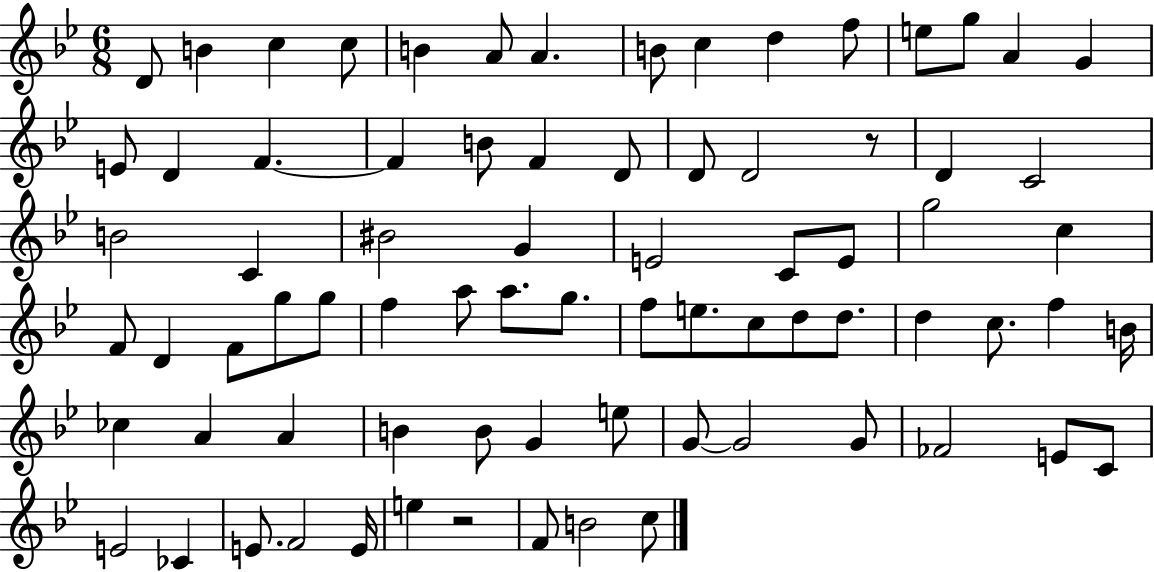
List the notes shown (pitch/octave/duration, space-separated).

D4/e B4/q C5/q C5/e B4/q A4/e A4/q. B4/e C5/q D5/q F5/e E5/e G5/e A4/q G4/q E4/e D4/q F4/q. F4/q B4/e F4/q D4/e D4/e D4/h R/e D4/q C4/h B4/h C4/q B#4/h G4/q E4/h C4/e E4/e G5/h C5/q F4/e D4/q F4/e G5/e G5/e F5/q A5/e A5/e. G5/e. F5/e E5/e. C5/e D5/e D5/e. D5/q C5/e. F5/q B4/s Cb5/q A4/q A4/q B4/q B4/e G4/q E5/e G4/e G4/h G4/e Fb4/h E4/e C4/e E4/h Cb4/q E4/e. F4/h E4/s E5/q R/h F4/e B4/h C5/e